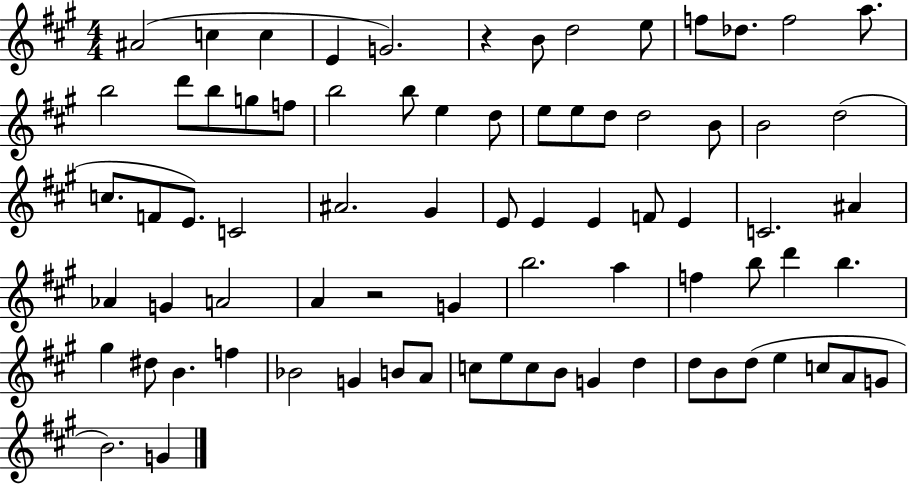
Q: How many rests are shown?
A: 2